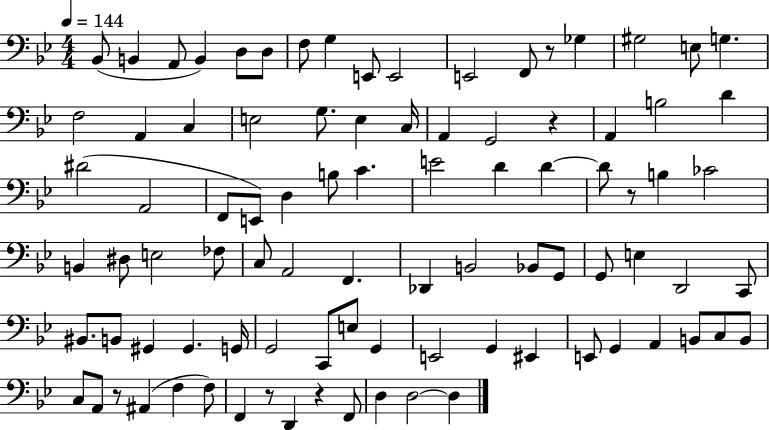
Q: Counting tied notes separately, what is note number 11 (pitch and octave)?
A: E2